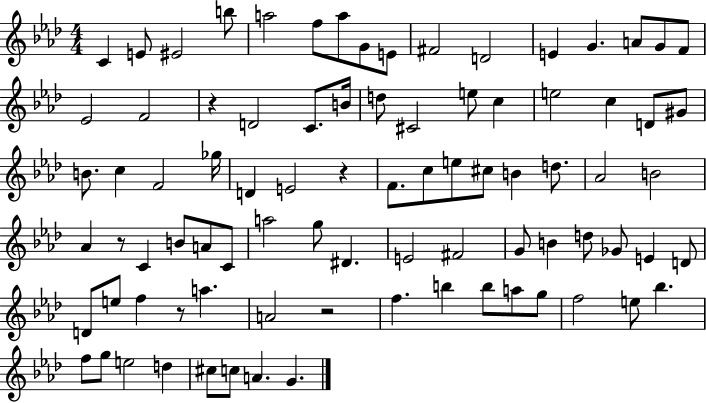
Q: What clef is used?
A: treble